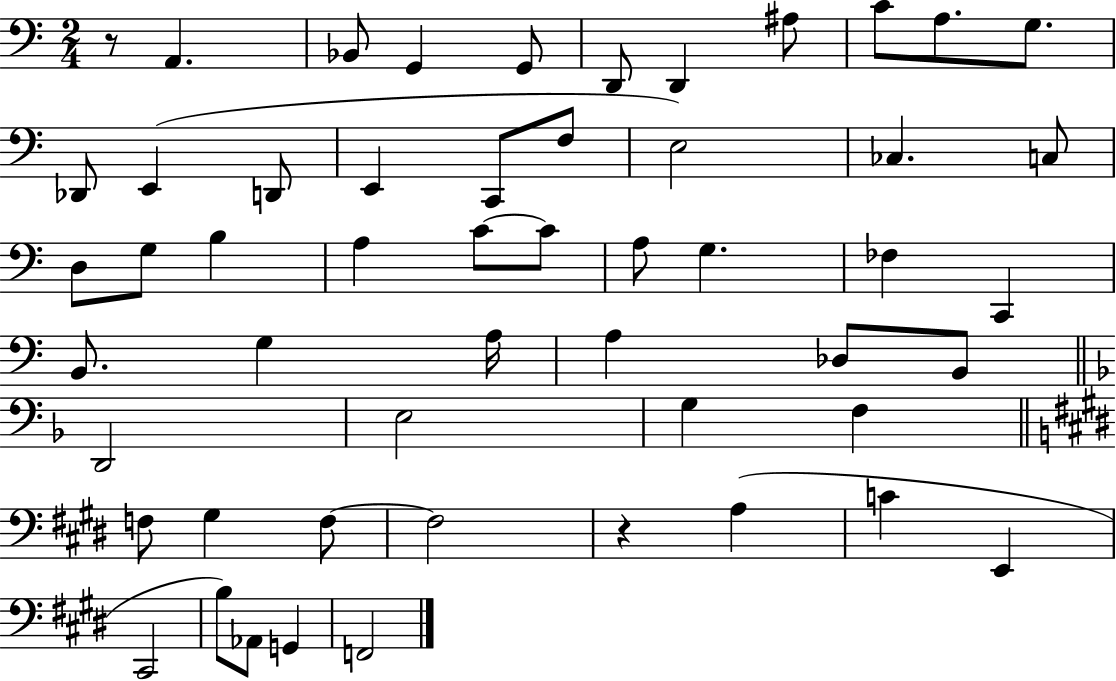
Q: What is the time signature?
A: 2/4